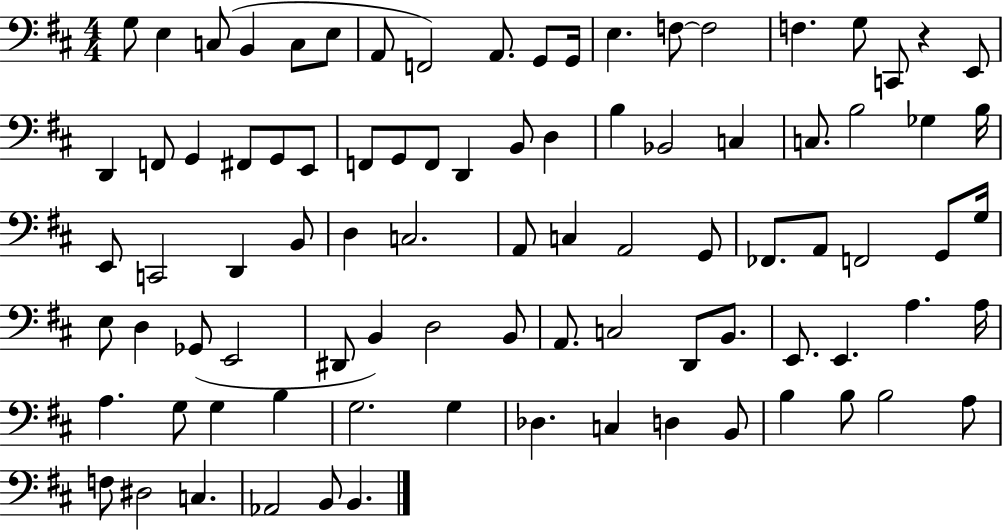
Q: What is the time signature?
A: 4/4